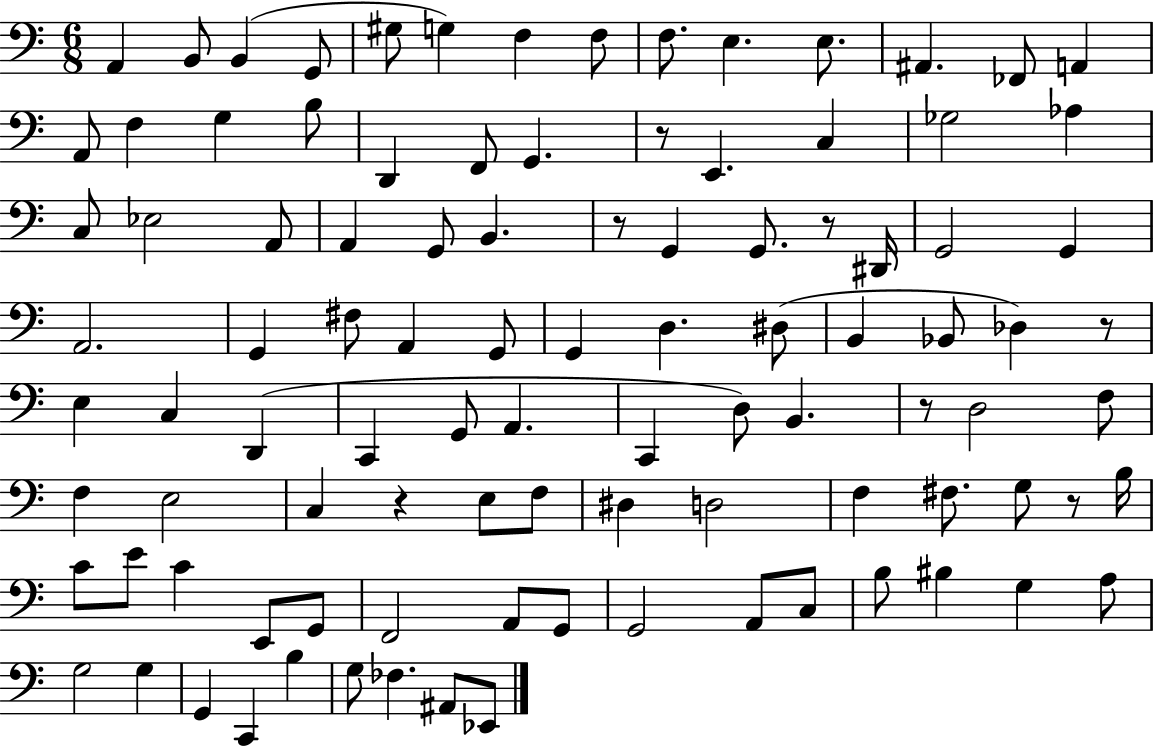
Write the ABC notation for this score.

X:1
T:
M:6/8
L:1/8
K:C clef=bass
A,,2 B,, (B,,2 G,, | ^G, =G,2) F,2 F, | F,3/2 E,3 E,3/2 | ^A,,3 _F,, =A,,2 |
A,, F,2 G,2 B, | D,,2 F,, G,,3 | z E,,3 C,2 | _G,4 _A,2 |
C, _E,4 A,, | A,,2 G,, B,,3 | z G,,2 G,,3/2 z ^D,,/2 | G,,4 G,,2 |
A,,6 | G,,2 ^F, A,,2 G,, | G,,2 D,3 (^D, | B,,2 _B,, _D,2) z |
E,2 C,2 (D,,2 | C,,2 G,, A,,3 | C,,2 D,) B,,3 | z D,4 F, |
F,2 E,4 | C,2 z2 E, F, | ^D,2 =D,4 | F,2 ^F,3/2 G, z B,/2 |
C E C2 E,, G,, | F,,4 A,, G,, | G,,4 A,, C, | B, ^B,2 G,2 A, |
G,4 G,2 | G,,2 C,,2 B,2 | G, _F,3 ^A,, _E,, |]